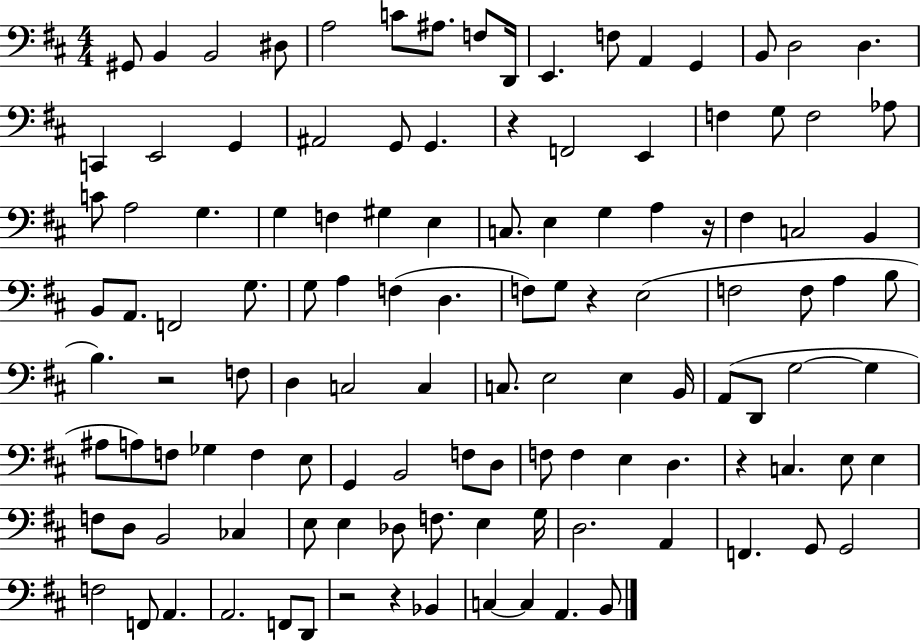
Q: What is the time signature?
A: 4/4